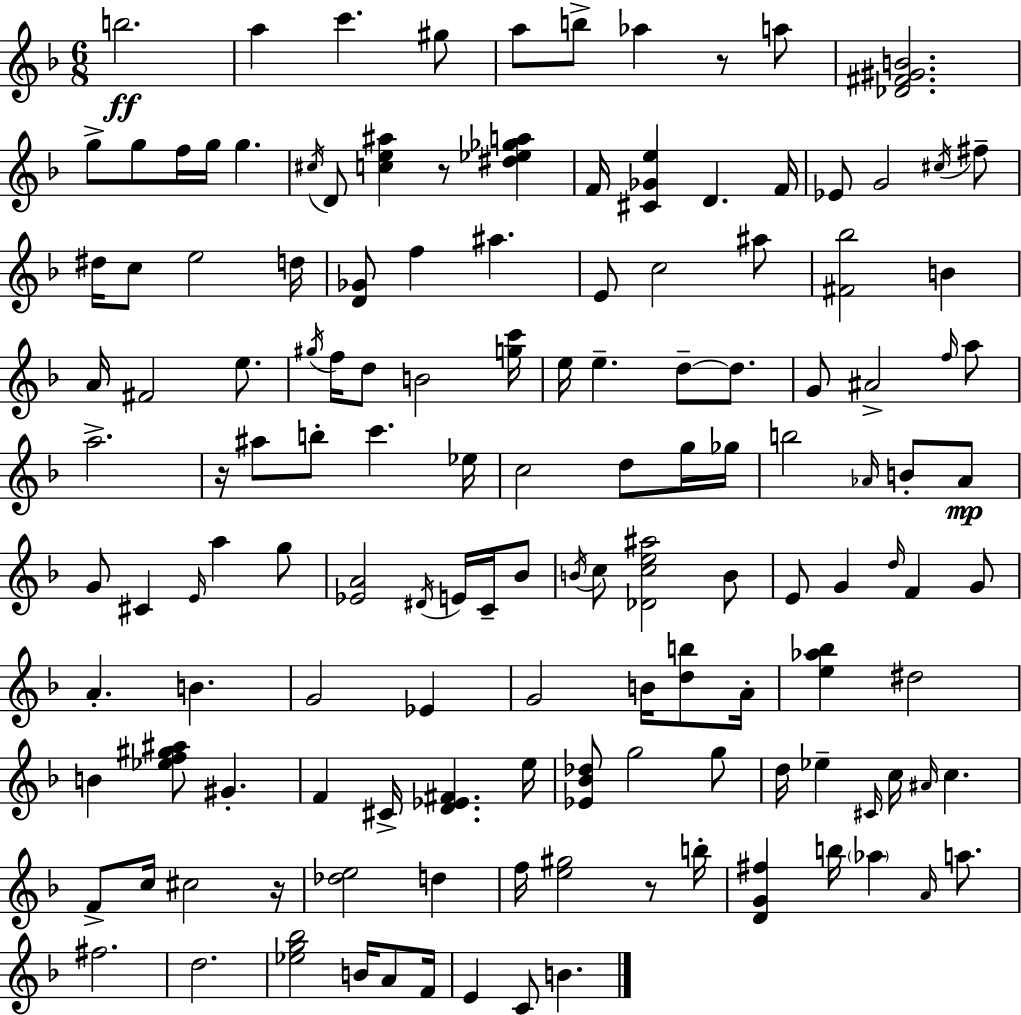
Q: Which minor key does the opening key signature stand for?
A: D minor